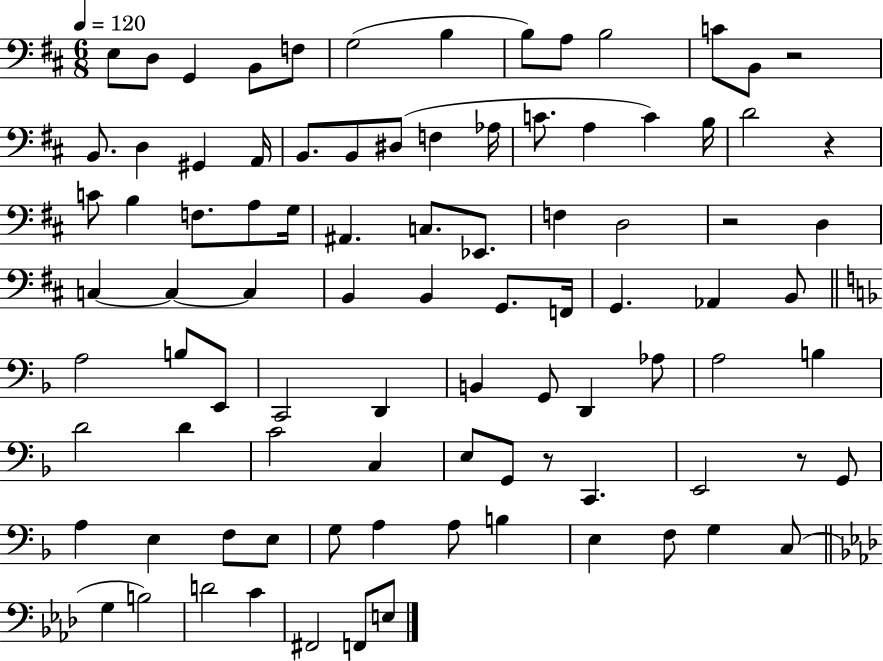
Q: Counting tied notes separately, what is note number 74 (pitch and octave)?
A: A3